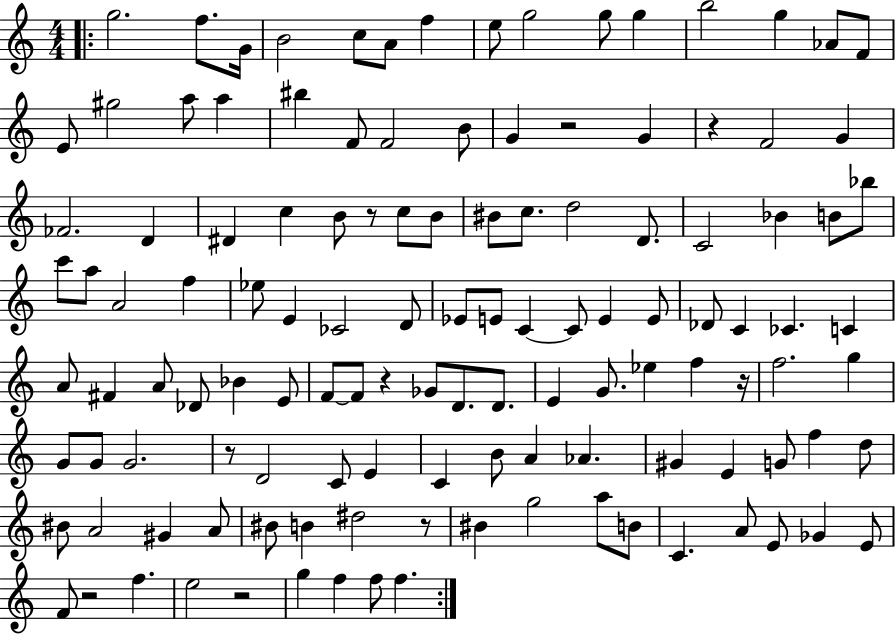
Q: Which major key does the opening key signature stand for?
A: C major